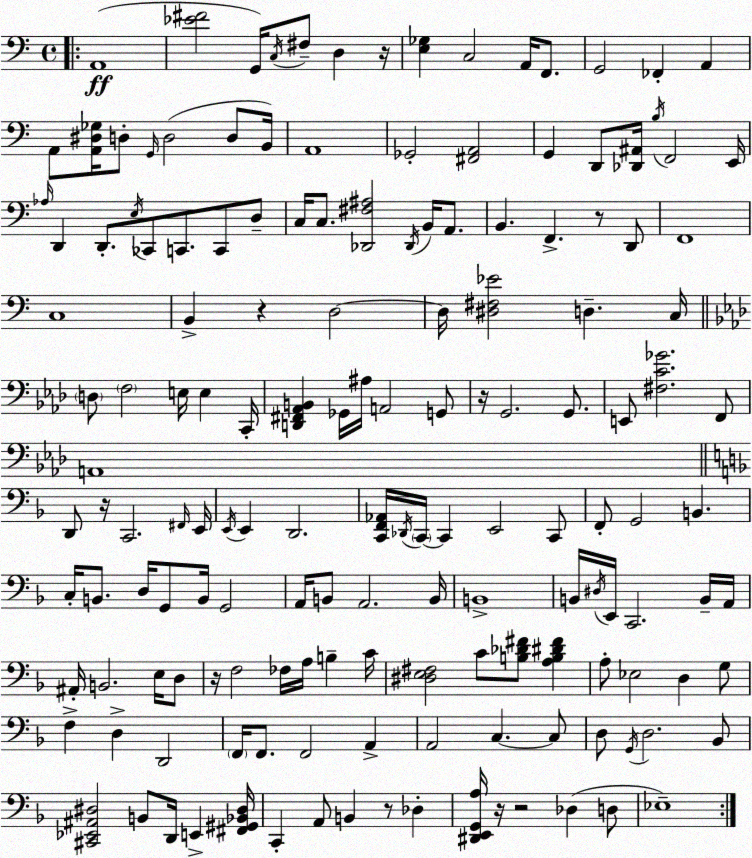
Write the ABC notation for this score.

X:1
T:
M:C
L:1/8
K:C clef=bass
|: (!ff!A,,8 | [_E^F]4 G,,/2) {/C,/2} !tenuto!^F, D,2 z/2 | [E,_G,]2 C,4 A,,/2 F,,3/2 | G,,4 ._F,,2 A,,2 |
A,, [A,,^D,_G,]/2 .=D, {=G,,/2} (=D,4 =D, B,,/2) | A,,8 | ._G,,4 [^F,,A,,]4 | G,,2 D,, [_D,,^A,,]/2 {/B,/2} F,,4 E,,/2 |
{_A,/2} D,,2 .D,,3/2 {/E,/2} _C,, =C,,3/2 =C,, !tenuto!D, | C,/2 C,3/2 [_D,,^F,^A,]4 {/_D,,/2} B,,/2 =A,,3/2 | B,,3 !accent!F,,3 z D,, | F,,8 |
C,8 | !accent!B,,2 z2 D,4- | D,/2 [^D,^F,_E]4 !tenuto!=D,3 C,/2 ||
K:Ab clef=bass
=D, F,4 =E,/2 =E,2 .C,,/2 | [=D,,^F,,A,,=B,,]2 _G,,/2 ^A,/2 =A,,4 =G,, | z/2 G,,6 G,,3/2 | =E,, [^F,C_G]6 =F,, |
=A,,8 ||
K:Dm clef=bass
D,, z/2 C,,6 {^F,,/2} E,,/2 | {/E,,/2} E,,2 D,,6 | [C,,F,,_A,,]/2 {/_D,,/2} C,,/2- C,,2 E,,4 C,, | .F,, G,,4 =B,,3 |
.C,/2 =B,,3/2 D,/2 G,, =B,,/2 G,,4 | A,,/2 =B,, A,,6 =B,,/2 | !accent!=B,,8 | =B,,/2 {/^D,/2} E,,/2 C,,6 !tenuto!=B,,/2 A,,/2 |
.^A,,/2 =B,,6 E,/2 D, | z/2 F,4 _F,/2 A,/2 !tenuto!=B,2 C/2 | [^D,E,^F,]4 C [=B,_D^F] [A,=B,^D^F]2 | .A, _E,4 D,2 G, |
!accent!F,2 !accent!D,2 D,,4 | F,,/2 F,,3/2 F,,4 !accent!A,,2 | A,,4 C,3- C, | D, {/G,,/2} D,6 B,, |
[^C,,_E,,^A,,^D,]4 =B,, =D,,/2 !accent!=E,,2 [^F,,^G,,_B,,^D,]/2 | .C,,2 A,, =B,,2 z ._D,2 | [^D,,E,,G,,A,]/2 z/2 z4 (_D,2 =D, | !tenuto!_E,8) :|